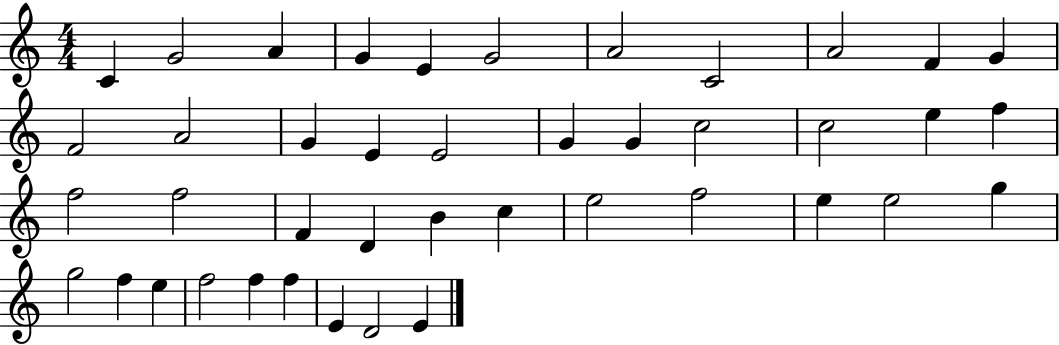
{
  \clef treble
  \numericTimeSignature
  \time 4/4
  \key c \major
  c'4 g'2 a'4 | g'4 e'4 g'2 | a'2 c'2 | a'2 f'4 g'4 | \break f'2 a'2 | g'4 e'4 e'2 | g'4 g'4 c''2 | c''2 e''4 f''4 | \break f''2 f''2 | f'4 d'4 b'4 c''4 | e''2 f''2 | e''4 e''2 g''4 | \break g''2 f''4 e''4 | f''2 f''4 f''4 | e'4 d'2 e'4 | \bar "|."
}